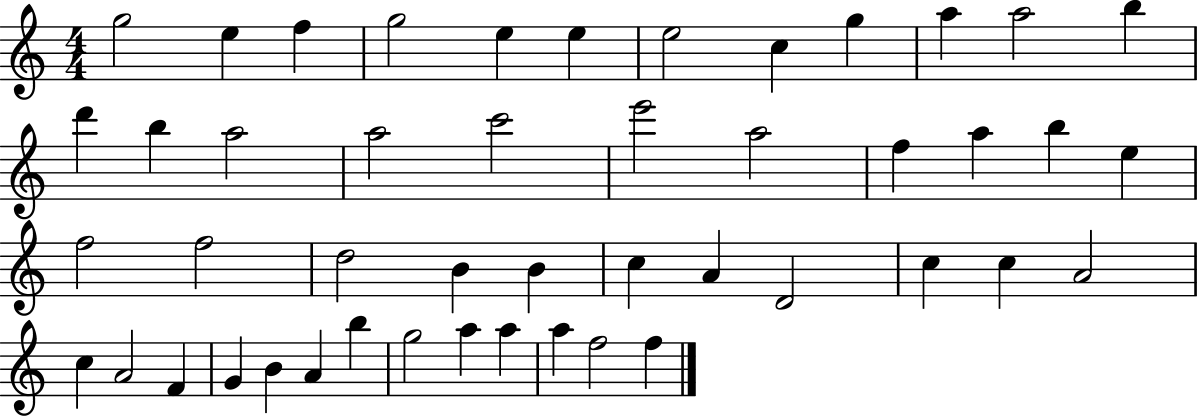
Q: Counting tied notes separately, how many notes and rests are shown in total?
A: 47